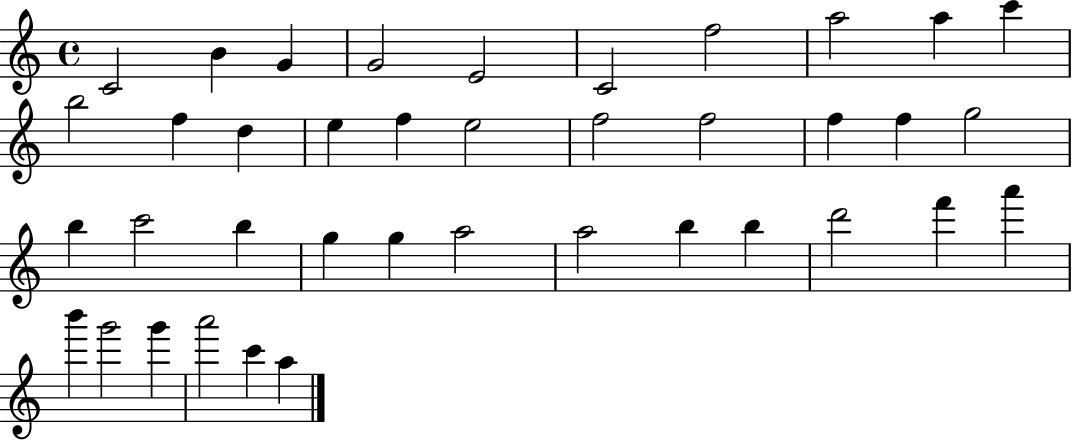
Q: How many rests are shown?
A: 0